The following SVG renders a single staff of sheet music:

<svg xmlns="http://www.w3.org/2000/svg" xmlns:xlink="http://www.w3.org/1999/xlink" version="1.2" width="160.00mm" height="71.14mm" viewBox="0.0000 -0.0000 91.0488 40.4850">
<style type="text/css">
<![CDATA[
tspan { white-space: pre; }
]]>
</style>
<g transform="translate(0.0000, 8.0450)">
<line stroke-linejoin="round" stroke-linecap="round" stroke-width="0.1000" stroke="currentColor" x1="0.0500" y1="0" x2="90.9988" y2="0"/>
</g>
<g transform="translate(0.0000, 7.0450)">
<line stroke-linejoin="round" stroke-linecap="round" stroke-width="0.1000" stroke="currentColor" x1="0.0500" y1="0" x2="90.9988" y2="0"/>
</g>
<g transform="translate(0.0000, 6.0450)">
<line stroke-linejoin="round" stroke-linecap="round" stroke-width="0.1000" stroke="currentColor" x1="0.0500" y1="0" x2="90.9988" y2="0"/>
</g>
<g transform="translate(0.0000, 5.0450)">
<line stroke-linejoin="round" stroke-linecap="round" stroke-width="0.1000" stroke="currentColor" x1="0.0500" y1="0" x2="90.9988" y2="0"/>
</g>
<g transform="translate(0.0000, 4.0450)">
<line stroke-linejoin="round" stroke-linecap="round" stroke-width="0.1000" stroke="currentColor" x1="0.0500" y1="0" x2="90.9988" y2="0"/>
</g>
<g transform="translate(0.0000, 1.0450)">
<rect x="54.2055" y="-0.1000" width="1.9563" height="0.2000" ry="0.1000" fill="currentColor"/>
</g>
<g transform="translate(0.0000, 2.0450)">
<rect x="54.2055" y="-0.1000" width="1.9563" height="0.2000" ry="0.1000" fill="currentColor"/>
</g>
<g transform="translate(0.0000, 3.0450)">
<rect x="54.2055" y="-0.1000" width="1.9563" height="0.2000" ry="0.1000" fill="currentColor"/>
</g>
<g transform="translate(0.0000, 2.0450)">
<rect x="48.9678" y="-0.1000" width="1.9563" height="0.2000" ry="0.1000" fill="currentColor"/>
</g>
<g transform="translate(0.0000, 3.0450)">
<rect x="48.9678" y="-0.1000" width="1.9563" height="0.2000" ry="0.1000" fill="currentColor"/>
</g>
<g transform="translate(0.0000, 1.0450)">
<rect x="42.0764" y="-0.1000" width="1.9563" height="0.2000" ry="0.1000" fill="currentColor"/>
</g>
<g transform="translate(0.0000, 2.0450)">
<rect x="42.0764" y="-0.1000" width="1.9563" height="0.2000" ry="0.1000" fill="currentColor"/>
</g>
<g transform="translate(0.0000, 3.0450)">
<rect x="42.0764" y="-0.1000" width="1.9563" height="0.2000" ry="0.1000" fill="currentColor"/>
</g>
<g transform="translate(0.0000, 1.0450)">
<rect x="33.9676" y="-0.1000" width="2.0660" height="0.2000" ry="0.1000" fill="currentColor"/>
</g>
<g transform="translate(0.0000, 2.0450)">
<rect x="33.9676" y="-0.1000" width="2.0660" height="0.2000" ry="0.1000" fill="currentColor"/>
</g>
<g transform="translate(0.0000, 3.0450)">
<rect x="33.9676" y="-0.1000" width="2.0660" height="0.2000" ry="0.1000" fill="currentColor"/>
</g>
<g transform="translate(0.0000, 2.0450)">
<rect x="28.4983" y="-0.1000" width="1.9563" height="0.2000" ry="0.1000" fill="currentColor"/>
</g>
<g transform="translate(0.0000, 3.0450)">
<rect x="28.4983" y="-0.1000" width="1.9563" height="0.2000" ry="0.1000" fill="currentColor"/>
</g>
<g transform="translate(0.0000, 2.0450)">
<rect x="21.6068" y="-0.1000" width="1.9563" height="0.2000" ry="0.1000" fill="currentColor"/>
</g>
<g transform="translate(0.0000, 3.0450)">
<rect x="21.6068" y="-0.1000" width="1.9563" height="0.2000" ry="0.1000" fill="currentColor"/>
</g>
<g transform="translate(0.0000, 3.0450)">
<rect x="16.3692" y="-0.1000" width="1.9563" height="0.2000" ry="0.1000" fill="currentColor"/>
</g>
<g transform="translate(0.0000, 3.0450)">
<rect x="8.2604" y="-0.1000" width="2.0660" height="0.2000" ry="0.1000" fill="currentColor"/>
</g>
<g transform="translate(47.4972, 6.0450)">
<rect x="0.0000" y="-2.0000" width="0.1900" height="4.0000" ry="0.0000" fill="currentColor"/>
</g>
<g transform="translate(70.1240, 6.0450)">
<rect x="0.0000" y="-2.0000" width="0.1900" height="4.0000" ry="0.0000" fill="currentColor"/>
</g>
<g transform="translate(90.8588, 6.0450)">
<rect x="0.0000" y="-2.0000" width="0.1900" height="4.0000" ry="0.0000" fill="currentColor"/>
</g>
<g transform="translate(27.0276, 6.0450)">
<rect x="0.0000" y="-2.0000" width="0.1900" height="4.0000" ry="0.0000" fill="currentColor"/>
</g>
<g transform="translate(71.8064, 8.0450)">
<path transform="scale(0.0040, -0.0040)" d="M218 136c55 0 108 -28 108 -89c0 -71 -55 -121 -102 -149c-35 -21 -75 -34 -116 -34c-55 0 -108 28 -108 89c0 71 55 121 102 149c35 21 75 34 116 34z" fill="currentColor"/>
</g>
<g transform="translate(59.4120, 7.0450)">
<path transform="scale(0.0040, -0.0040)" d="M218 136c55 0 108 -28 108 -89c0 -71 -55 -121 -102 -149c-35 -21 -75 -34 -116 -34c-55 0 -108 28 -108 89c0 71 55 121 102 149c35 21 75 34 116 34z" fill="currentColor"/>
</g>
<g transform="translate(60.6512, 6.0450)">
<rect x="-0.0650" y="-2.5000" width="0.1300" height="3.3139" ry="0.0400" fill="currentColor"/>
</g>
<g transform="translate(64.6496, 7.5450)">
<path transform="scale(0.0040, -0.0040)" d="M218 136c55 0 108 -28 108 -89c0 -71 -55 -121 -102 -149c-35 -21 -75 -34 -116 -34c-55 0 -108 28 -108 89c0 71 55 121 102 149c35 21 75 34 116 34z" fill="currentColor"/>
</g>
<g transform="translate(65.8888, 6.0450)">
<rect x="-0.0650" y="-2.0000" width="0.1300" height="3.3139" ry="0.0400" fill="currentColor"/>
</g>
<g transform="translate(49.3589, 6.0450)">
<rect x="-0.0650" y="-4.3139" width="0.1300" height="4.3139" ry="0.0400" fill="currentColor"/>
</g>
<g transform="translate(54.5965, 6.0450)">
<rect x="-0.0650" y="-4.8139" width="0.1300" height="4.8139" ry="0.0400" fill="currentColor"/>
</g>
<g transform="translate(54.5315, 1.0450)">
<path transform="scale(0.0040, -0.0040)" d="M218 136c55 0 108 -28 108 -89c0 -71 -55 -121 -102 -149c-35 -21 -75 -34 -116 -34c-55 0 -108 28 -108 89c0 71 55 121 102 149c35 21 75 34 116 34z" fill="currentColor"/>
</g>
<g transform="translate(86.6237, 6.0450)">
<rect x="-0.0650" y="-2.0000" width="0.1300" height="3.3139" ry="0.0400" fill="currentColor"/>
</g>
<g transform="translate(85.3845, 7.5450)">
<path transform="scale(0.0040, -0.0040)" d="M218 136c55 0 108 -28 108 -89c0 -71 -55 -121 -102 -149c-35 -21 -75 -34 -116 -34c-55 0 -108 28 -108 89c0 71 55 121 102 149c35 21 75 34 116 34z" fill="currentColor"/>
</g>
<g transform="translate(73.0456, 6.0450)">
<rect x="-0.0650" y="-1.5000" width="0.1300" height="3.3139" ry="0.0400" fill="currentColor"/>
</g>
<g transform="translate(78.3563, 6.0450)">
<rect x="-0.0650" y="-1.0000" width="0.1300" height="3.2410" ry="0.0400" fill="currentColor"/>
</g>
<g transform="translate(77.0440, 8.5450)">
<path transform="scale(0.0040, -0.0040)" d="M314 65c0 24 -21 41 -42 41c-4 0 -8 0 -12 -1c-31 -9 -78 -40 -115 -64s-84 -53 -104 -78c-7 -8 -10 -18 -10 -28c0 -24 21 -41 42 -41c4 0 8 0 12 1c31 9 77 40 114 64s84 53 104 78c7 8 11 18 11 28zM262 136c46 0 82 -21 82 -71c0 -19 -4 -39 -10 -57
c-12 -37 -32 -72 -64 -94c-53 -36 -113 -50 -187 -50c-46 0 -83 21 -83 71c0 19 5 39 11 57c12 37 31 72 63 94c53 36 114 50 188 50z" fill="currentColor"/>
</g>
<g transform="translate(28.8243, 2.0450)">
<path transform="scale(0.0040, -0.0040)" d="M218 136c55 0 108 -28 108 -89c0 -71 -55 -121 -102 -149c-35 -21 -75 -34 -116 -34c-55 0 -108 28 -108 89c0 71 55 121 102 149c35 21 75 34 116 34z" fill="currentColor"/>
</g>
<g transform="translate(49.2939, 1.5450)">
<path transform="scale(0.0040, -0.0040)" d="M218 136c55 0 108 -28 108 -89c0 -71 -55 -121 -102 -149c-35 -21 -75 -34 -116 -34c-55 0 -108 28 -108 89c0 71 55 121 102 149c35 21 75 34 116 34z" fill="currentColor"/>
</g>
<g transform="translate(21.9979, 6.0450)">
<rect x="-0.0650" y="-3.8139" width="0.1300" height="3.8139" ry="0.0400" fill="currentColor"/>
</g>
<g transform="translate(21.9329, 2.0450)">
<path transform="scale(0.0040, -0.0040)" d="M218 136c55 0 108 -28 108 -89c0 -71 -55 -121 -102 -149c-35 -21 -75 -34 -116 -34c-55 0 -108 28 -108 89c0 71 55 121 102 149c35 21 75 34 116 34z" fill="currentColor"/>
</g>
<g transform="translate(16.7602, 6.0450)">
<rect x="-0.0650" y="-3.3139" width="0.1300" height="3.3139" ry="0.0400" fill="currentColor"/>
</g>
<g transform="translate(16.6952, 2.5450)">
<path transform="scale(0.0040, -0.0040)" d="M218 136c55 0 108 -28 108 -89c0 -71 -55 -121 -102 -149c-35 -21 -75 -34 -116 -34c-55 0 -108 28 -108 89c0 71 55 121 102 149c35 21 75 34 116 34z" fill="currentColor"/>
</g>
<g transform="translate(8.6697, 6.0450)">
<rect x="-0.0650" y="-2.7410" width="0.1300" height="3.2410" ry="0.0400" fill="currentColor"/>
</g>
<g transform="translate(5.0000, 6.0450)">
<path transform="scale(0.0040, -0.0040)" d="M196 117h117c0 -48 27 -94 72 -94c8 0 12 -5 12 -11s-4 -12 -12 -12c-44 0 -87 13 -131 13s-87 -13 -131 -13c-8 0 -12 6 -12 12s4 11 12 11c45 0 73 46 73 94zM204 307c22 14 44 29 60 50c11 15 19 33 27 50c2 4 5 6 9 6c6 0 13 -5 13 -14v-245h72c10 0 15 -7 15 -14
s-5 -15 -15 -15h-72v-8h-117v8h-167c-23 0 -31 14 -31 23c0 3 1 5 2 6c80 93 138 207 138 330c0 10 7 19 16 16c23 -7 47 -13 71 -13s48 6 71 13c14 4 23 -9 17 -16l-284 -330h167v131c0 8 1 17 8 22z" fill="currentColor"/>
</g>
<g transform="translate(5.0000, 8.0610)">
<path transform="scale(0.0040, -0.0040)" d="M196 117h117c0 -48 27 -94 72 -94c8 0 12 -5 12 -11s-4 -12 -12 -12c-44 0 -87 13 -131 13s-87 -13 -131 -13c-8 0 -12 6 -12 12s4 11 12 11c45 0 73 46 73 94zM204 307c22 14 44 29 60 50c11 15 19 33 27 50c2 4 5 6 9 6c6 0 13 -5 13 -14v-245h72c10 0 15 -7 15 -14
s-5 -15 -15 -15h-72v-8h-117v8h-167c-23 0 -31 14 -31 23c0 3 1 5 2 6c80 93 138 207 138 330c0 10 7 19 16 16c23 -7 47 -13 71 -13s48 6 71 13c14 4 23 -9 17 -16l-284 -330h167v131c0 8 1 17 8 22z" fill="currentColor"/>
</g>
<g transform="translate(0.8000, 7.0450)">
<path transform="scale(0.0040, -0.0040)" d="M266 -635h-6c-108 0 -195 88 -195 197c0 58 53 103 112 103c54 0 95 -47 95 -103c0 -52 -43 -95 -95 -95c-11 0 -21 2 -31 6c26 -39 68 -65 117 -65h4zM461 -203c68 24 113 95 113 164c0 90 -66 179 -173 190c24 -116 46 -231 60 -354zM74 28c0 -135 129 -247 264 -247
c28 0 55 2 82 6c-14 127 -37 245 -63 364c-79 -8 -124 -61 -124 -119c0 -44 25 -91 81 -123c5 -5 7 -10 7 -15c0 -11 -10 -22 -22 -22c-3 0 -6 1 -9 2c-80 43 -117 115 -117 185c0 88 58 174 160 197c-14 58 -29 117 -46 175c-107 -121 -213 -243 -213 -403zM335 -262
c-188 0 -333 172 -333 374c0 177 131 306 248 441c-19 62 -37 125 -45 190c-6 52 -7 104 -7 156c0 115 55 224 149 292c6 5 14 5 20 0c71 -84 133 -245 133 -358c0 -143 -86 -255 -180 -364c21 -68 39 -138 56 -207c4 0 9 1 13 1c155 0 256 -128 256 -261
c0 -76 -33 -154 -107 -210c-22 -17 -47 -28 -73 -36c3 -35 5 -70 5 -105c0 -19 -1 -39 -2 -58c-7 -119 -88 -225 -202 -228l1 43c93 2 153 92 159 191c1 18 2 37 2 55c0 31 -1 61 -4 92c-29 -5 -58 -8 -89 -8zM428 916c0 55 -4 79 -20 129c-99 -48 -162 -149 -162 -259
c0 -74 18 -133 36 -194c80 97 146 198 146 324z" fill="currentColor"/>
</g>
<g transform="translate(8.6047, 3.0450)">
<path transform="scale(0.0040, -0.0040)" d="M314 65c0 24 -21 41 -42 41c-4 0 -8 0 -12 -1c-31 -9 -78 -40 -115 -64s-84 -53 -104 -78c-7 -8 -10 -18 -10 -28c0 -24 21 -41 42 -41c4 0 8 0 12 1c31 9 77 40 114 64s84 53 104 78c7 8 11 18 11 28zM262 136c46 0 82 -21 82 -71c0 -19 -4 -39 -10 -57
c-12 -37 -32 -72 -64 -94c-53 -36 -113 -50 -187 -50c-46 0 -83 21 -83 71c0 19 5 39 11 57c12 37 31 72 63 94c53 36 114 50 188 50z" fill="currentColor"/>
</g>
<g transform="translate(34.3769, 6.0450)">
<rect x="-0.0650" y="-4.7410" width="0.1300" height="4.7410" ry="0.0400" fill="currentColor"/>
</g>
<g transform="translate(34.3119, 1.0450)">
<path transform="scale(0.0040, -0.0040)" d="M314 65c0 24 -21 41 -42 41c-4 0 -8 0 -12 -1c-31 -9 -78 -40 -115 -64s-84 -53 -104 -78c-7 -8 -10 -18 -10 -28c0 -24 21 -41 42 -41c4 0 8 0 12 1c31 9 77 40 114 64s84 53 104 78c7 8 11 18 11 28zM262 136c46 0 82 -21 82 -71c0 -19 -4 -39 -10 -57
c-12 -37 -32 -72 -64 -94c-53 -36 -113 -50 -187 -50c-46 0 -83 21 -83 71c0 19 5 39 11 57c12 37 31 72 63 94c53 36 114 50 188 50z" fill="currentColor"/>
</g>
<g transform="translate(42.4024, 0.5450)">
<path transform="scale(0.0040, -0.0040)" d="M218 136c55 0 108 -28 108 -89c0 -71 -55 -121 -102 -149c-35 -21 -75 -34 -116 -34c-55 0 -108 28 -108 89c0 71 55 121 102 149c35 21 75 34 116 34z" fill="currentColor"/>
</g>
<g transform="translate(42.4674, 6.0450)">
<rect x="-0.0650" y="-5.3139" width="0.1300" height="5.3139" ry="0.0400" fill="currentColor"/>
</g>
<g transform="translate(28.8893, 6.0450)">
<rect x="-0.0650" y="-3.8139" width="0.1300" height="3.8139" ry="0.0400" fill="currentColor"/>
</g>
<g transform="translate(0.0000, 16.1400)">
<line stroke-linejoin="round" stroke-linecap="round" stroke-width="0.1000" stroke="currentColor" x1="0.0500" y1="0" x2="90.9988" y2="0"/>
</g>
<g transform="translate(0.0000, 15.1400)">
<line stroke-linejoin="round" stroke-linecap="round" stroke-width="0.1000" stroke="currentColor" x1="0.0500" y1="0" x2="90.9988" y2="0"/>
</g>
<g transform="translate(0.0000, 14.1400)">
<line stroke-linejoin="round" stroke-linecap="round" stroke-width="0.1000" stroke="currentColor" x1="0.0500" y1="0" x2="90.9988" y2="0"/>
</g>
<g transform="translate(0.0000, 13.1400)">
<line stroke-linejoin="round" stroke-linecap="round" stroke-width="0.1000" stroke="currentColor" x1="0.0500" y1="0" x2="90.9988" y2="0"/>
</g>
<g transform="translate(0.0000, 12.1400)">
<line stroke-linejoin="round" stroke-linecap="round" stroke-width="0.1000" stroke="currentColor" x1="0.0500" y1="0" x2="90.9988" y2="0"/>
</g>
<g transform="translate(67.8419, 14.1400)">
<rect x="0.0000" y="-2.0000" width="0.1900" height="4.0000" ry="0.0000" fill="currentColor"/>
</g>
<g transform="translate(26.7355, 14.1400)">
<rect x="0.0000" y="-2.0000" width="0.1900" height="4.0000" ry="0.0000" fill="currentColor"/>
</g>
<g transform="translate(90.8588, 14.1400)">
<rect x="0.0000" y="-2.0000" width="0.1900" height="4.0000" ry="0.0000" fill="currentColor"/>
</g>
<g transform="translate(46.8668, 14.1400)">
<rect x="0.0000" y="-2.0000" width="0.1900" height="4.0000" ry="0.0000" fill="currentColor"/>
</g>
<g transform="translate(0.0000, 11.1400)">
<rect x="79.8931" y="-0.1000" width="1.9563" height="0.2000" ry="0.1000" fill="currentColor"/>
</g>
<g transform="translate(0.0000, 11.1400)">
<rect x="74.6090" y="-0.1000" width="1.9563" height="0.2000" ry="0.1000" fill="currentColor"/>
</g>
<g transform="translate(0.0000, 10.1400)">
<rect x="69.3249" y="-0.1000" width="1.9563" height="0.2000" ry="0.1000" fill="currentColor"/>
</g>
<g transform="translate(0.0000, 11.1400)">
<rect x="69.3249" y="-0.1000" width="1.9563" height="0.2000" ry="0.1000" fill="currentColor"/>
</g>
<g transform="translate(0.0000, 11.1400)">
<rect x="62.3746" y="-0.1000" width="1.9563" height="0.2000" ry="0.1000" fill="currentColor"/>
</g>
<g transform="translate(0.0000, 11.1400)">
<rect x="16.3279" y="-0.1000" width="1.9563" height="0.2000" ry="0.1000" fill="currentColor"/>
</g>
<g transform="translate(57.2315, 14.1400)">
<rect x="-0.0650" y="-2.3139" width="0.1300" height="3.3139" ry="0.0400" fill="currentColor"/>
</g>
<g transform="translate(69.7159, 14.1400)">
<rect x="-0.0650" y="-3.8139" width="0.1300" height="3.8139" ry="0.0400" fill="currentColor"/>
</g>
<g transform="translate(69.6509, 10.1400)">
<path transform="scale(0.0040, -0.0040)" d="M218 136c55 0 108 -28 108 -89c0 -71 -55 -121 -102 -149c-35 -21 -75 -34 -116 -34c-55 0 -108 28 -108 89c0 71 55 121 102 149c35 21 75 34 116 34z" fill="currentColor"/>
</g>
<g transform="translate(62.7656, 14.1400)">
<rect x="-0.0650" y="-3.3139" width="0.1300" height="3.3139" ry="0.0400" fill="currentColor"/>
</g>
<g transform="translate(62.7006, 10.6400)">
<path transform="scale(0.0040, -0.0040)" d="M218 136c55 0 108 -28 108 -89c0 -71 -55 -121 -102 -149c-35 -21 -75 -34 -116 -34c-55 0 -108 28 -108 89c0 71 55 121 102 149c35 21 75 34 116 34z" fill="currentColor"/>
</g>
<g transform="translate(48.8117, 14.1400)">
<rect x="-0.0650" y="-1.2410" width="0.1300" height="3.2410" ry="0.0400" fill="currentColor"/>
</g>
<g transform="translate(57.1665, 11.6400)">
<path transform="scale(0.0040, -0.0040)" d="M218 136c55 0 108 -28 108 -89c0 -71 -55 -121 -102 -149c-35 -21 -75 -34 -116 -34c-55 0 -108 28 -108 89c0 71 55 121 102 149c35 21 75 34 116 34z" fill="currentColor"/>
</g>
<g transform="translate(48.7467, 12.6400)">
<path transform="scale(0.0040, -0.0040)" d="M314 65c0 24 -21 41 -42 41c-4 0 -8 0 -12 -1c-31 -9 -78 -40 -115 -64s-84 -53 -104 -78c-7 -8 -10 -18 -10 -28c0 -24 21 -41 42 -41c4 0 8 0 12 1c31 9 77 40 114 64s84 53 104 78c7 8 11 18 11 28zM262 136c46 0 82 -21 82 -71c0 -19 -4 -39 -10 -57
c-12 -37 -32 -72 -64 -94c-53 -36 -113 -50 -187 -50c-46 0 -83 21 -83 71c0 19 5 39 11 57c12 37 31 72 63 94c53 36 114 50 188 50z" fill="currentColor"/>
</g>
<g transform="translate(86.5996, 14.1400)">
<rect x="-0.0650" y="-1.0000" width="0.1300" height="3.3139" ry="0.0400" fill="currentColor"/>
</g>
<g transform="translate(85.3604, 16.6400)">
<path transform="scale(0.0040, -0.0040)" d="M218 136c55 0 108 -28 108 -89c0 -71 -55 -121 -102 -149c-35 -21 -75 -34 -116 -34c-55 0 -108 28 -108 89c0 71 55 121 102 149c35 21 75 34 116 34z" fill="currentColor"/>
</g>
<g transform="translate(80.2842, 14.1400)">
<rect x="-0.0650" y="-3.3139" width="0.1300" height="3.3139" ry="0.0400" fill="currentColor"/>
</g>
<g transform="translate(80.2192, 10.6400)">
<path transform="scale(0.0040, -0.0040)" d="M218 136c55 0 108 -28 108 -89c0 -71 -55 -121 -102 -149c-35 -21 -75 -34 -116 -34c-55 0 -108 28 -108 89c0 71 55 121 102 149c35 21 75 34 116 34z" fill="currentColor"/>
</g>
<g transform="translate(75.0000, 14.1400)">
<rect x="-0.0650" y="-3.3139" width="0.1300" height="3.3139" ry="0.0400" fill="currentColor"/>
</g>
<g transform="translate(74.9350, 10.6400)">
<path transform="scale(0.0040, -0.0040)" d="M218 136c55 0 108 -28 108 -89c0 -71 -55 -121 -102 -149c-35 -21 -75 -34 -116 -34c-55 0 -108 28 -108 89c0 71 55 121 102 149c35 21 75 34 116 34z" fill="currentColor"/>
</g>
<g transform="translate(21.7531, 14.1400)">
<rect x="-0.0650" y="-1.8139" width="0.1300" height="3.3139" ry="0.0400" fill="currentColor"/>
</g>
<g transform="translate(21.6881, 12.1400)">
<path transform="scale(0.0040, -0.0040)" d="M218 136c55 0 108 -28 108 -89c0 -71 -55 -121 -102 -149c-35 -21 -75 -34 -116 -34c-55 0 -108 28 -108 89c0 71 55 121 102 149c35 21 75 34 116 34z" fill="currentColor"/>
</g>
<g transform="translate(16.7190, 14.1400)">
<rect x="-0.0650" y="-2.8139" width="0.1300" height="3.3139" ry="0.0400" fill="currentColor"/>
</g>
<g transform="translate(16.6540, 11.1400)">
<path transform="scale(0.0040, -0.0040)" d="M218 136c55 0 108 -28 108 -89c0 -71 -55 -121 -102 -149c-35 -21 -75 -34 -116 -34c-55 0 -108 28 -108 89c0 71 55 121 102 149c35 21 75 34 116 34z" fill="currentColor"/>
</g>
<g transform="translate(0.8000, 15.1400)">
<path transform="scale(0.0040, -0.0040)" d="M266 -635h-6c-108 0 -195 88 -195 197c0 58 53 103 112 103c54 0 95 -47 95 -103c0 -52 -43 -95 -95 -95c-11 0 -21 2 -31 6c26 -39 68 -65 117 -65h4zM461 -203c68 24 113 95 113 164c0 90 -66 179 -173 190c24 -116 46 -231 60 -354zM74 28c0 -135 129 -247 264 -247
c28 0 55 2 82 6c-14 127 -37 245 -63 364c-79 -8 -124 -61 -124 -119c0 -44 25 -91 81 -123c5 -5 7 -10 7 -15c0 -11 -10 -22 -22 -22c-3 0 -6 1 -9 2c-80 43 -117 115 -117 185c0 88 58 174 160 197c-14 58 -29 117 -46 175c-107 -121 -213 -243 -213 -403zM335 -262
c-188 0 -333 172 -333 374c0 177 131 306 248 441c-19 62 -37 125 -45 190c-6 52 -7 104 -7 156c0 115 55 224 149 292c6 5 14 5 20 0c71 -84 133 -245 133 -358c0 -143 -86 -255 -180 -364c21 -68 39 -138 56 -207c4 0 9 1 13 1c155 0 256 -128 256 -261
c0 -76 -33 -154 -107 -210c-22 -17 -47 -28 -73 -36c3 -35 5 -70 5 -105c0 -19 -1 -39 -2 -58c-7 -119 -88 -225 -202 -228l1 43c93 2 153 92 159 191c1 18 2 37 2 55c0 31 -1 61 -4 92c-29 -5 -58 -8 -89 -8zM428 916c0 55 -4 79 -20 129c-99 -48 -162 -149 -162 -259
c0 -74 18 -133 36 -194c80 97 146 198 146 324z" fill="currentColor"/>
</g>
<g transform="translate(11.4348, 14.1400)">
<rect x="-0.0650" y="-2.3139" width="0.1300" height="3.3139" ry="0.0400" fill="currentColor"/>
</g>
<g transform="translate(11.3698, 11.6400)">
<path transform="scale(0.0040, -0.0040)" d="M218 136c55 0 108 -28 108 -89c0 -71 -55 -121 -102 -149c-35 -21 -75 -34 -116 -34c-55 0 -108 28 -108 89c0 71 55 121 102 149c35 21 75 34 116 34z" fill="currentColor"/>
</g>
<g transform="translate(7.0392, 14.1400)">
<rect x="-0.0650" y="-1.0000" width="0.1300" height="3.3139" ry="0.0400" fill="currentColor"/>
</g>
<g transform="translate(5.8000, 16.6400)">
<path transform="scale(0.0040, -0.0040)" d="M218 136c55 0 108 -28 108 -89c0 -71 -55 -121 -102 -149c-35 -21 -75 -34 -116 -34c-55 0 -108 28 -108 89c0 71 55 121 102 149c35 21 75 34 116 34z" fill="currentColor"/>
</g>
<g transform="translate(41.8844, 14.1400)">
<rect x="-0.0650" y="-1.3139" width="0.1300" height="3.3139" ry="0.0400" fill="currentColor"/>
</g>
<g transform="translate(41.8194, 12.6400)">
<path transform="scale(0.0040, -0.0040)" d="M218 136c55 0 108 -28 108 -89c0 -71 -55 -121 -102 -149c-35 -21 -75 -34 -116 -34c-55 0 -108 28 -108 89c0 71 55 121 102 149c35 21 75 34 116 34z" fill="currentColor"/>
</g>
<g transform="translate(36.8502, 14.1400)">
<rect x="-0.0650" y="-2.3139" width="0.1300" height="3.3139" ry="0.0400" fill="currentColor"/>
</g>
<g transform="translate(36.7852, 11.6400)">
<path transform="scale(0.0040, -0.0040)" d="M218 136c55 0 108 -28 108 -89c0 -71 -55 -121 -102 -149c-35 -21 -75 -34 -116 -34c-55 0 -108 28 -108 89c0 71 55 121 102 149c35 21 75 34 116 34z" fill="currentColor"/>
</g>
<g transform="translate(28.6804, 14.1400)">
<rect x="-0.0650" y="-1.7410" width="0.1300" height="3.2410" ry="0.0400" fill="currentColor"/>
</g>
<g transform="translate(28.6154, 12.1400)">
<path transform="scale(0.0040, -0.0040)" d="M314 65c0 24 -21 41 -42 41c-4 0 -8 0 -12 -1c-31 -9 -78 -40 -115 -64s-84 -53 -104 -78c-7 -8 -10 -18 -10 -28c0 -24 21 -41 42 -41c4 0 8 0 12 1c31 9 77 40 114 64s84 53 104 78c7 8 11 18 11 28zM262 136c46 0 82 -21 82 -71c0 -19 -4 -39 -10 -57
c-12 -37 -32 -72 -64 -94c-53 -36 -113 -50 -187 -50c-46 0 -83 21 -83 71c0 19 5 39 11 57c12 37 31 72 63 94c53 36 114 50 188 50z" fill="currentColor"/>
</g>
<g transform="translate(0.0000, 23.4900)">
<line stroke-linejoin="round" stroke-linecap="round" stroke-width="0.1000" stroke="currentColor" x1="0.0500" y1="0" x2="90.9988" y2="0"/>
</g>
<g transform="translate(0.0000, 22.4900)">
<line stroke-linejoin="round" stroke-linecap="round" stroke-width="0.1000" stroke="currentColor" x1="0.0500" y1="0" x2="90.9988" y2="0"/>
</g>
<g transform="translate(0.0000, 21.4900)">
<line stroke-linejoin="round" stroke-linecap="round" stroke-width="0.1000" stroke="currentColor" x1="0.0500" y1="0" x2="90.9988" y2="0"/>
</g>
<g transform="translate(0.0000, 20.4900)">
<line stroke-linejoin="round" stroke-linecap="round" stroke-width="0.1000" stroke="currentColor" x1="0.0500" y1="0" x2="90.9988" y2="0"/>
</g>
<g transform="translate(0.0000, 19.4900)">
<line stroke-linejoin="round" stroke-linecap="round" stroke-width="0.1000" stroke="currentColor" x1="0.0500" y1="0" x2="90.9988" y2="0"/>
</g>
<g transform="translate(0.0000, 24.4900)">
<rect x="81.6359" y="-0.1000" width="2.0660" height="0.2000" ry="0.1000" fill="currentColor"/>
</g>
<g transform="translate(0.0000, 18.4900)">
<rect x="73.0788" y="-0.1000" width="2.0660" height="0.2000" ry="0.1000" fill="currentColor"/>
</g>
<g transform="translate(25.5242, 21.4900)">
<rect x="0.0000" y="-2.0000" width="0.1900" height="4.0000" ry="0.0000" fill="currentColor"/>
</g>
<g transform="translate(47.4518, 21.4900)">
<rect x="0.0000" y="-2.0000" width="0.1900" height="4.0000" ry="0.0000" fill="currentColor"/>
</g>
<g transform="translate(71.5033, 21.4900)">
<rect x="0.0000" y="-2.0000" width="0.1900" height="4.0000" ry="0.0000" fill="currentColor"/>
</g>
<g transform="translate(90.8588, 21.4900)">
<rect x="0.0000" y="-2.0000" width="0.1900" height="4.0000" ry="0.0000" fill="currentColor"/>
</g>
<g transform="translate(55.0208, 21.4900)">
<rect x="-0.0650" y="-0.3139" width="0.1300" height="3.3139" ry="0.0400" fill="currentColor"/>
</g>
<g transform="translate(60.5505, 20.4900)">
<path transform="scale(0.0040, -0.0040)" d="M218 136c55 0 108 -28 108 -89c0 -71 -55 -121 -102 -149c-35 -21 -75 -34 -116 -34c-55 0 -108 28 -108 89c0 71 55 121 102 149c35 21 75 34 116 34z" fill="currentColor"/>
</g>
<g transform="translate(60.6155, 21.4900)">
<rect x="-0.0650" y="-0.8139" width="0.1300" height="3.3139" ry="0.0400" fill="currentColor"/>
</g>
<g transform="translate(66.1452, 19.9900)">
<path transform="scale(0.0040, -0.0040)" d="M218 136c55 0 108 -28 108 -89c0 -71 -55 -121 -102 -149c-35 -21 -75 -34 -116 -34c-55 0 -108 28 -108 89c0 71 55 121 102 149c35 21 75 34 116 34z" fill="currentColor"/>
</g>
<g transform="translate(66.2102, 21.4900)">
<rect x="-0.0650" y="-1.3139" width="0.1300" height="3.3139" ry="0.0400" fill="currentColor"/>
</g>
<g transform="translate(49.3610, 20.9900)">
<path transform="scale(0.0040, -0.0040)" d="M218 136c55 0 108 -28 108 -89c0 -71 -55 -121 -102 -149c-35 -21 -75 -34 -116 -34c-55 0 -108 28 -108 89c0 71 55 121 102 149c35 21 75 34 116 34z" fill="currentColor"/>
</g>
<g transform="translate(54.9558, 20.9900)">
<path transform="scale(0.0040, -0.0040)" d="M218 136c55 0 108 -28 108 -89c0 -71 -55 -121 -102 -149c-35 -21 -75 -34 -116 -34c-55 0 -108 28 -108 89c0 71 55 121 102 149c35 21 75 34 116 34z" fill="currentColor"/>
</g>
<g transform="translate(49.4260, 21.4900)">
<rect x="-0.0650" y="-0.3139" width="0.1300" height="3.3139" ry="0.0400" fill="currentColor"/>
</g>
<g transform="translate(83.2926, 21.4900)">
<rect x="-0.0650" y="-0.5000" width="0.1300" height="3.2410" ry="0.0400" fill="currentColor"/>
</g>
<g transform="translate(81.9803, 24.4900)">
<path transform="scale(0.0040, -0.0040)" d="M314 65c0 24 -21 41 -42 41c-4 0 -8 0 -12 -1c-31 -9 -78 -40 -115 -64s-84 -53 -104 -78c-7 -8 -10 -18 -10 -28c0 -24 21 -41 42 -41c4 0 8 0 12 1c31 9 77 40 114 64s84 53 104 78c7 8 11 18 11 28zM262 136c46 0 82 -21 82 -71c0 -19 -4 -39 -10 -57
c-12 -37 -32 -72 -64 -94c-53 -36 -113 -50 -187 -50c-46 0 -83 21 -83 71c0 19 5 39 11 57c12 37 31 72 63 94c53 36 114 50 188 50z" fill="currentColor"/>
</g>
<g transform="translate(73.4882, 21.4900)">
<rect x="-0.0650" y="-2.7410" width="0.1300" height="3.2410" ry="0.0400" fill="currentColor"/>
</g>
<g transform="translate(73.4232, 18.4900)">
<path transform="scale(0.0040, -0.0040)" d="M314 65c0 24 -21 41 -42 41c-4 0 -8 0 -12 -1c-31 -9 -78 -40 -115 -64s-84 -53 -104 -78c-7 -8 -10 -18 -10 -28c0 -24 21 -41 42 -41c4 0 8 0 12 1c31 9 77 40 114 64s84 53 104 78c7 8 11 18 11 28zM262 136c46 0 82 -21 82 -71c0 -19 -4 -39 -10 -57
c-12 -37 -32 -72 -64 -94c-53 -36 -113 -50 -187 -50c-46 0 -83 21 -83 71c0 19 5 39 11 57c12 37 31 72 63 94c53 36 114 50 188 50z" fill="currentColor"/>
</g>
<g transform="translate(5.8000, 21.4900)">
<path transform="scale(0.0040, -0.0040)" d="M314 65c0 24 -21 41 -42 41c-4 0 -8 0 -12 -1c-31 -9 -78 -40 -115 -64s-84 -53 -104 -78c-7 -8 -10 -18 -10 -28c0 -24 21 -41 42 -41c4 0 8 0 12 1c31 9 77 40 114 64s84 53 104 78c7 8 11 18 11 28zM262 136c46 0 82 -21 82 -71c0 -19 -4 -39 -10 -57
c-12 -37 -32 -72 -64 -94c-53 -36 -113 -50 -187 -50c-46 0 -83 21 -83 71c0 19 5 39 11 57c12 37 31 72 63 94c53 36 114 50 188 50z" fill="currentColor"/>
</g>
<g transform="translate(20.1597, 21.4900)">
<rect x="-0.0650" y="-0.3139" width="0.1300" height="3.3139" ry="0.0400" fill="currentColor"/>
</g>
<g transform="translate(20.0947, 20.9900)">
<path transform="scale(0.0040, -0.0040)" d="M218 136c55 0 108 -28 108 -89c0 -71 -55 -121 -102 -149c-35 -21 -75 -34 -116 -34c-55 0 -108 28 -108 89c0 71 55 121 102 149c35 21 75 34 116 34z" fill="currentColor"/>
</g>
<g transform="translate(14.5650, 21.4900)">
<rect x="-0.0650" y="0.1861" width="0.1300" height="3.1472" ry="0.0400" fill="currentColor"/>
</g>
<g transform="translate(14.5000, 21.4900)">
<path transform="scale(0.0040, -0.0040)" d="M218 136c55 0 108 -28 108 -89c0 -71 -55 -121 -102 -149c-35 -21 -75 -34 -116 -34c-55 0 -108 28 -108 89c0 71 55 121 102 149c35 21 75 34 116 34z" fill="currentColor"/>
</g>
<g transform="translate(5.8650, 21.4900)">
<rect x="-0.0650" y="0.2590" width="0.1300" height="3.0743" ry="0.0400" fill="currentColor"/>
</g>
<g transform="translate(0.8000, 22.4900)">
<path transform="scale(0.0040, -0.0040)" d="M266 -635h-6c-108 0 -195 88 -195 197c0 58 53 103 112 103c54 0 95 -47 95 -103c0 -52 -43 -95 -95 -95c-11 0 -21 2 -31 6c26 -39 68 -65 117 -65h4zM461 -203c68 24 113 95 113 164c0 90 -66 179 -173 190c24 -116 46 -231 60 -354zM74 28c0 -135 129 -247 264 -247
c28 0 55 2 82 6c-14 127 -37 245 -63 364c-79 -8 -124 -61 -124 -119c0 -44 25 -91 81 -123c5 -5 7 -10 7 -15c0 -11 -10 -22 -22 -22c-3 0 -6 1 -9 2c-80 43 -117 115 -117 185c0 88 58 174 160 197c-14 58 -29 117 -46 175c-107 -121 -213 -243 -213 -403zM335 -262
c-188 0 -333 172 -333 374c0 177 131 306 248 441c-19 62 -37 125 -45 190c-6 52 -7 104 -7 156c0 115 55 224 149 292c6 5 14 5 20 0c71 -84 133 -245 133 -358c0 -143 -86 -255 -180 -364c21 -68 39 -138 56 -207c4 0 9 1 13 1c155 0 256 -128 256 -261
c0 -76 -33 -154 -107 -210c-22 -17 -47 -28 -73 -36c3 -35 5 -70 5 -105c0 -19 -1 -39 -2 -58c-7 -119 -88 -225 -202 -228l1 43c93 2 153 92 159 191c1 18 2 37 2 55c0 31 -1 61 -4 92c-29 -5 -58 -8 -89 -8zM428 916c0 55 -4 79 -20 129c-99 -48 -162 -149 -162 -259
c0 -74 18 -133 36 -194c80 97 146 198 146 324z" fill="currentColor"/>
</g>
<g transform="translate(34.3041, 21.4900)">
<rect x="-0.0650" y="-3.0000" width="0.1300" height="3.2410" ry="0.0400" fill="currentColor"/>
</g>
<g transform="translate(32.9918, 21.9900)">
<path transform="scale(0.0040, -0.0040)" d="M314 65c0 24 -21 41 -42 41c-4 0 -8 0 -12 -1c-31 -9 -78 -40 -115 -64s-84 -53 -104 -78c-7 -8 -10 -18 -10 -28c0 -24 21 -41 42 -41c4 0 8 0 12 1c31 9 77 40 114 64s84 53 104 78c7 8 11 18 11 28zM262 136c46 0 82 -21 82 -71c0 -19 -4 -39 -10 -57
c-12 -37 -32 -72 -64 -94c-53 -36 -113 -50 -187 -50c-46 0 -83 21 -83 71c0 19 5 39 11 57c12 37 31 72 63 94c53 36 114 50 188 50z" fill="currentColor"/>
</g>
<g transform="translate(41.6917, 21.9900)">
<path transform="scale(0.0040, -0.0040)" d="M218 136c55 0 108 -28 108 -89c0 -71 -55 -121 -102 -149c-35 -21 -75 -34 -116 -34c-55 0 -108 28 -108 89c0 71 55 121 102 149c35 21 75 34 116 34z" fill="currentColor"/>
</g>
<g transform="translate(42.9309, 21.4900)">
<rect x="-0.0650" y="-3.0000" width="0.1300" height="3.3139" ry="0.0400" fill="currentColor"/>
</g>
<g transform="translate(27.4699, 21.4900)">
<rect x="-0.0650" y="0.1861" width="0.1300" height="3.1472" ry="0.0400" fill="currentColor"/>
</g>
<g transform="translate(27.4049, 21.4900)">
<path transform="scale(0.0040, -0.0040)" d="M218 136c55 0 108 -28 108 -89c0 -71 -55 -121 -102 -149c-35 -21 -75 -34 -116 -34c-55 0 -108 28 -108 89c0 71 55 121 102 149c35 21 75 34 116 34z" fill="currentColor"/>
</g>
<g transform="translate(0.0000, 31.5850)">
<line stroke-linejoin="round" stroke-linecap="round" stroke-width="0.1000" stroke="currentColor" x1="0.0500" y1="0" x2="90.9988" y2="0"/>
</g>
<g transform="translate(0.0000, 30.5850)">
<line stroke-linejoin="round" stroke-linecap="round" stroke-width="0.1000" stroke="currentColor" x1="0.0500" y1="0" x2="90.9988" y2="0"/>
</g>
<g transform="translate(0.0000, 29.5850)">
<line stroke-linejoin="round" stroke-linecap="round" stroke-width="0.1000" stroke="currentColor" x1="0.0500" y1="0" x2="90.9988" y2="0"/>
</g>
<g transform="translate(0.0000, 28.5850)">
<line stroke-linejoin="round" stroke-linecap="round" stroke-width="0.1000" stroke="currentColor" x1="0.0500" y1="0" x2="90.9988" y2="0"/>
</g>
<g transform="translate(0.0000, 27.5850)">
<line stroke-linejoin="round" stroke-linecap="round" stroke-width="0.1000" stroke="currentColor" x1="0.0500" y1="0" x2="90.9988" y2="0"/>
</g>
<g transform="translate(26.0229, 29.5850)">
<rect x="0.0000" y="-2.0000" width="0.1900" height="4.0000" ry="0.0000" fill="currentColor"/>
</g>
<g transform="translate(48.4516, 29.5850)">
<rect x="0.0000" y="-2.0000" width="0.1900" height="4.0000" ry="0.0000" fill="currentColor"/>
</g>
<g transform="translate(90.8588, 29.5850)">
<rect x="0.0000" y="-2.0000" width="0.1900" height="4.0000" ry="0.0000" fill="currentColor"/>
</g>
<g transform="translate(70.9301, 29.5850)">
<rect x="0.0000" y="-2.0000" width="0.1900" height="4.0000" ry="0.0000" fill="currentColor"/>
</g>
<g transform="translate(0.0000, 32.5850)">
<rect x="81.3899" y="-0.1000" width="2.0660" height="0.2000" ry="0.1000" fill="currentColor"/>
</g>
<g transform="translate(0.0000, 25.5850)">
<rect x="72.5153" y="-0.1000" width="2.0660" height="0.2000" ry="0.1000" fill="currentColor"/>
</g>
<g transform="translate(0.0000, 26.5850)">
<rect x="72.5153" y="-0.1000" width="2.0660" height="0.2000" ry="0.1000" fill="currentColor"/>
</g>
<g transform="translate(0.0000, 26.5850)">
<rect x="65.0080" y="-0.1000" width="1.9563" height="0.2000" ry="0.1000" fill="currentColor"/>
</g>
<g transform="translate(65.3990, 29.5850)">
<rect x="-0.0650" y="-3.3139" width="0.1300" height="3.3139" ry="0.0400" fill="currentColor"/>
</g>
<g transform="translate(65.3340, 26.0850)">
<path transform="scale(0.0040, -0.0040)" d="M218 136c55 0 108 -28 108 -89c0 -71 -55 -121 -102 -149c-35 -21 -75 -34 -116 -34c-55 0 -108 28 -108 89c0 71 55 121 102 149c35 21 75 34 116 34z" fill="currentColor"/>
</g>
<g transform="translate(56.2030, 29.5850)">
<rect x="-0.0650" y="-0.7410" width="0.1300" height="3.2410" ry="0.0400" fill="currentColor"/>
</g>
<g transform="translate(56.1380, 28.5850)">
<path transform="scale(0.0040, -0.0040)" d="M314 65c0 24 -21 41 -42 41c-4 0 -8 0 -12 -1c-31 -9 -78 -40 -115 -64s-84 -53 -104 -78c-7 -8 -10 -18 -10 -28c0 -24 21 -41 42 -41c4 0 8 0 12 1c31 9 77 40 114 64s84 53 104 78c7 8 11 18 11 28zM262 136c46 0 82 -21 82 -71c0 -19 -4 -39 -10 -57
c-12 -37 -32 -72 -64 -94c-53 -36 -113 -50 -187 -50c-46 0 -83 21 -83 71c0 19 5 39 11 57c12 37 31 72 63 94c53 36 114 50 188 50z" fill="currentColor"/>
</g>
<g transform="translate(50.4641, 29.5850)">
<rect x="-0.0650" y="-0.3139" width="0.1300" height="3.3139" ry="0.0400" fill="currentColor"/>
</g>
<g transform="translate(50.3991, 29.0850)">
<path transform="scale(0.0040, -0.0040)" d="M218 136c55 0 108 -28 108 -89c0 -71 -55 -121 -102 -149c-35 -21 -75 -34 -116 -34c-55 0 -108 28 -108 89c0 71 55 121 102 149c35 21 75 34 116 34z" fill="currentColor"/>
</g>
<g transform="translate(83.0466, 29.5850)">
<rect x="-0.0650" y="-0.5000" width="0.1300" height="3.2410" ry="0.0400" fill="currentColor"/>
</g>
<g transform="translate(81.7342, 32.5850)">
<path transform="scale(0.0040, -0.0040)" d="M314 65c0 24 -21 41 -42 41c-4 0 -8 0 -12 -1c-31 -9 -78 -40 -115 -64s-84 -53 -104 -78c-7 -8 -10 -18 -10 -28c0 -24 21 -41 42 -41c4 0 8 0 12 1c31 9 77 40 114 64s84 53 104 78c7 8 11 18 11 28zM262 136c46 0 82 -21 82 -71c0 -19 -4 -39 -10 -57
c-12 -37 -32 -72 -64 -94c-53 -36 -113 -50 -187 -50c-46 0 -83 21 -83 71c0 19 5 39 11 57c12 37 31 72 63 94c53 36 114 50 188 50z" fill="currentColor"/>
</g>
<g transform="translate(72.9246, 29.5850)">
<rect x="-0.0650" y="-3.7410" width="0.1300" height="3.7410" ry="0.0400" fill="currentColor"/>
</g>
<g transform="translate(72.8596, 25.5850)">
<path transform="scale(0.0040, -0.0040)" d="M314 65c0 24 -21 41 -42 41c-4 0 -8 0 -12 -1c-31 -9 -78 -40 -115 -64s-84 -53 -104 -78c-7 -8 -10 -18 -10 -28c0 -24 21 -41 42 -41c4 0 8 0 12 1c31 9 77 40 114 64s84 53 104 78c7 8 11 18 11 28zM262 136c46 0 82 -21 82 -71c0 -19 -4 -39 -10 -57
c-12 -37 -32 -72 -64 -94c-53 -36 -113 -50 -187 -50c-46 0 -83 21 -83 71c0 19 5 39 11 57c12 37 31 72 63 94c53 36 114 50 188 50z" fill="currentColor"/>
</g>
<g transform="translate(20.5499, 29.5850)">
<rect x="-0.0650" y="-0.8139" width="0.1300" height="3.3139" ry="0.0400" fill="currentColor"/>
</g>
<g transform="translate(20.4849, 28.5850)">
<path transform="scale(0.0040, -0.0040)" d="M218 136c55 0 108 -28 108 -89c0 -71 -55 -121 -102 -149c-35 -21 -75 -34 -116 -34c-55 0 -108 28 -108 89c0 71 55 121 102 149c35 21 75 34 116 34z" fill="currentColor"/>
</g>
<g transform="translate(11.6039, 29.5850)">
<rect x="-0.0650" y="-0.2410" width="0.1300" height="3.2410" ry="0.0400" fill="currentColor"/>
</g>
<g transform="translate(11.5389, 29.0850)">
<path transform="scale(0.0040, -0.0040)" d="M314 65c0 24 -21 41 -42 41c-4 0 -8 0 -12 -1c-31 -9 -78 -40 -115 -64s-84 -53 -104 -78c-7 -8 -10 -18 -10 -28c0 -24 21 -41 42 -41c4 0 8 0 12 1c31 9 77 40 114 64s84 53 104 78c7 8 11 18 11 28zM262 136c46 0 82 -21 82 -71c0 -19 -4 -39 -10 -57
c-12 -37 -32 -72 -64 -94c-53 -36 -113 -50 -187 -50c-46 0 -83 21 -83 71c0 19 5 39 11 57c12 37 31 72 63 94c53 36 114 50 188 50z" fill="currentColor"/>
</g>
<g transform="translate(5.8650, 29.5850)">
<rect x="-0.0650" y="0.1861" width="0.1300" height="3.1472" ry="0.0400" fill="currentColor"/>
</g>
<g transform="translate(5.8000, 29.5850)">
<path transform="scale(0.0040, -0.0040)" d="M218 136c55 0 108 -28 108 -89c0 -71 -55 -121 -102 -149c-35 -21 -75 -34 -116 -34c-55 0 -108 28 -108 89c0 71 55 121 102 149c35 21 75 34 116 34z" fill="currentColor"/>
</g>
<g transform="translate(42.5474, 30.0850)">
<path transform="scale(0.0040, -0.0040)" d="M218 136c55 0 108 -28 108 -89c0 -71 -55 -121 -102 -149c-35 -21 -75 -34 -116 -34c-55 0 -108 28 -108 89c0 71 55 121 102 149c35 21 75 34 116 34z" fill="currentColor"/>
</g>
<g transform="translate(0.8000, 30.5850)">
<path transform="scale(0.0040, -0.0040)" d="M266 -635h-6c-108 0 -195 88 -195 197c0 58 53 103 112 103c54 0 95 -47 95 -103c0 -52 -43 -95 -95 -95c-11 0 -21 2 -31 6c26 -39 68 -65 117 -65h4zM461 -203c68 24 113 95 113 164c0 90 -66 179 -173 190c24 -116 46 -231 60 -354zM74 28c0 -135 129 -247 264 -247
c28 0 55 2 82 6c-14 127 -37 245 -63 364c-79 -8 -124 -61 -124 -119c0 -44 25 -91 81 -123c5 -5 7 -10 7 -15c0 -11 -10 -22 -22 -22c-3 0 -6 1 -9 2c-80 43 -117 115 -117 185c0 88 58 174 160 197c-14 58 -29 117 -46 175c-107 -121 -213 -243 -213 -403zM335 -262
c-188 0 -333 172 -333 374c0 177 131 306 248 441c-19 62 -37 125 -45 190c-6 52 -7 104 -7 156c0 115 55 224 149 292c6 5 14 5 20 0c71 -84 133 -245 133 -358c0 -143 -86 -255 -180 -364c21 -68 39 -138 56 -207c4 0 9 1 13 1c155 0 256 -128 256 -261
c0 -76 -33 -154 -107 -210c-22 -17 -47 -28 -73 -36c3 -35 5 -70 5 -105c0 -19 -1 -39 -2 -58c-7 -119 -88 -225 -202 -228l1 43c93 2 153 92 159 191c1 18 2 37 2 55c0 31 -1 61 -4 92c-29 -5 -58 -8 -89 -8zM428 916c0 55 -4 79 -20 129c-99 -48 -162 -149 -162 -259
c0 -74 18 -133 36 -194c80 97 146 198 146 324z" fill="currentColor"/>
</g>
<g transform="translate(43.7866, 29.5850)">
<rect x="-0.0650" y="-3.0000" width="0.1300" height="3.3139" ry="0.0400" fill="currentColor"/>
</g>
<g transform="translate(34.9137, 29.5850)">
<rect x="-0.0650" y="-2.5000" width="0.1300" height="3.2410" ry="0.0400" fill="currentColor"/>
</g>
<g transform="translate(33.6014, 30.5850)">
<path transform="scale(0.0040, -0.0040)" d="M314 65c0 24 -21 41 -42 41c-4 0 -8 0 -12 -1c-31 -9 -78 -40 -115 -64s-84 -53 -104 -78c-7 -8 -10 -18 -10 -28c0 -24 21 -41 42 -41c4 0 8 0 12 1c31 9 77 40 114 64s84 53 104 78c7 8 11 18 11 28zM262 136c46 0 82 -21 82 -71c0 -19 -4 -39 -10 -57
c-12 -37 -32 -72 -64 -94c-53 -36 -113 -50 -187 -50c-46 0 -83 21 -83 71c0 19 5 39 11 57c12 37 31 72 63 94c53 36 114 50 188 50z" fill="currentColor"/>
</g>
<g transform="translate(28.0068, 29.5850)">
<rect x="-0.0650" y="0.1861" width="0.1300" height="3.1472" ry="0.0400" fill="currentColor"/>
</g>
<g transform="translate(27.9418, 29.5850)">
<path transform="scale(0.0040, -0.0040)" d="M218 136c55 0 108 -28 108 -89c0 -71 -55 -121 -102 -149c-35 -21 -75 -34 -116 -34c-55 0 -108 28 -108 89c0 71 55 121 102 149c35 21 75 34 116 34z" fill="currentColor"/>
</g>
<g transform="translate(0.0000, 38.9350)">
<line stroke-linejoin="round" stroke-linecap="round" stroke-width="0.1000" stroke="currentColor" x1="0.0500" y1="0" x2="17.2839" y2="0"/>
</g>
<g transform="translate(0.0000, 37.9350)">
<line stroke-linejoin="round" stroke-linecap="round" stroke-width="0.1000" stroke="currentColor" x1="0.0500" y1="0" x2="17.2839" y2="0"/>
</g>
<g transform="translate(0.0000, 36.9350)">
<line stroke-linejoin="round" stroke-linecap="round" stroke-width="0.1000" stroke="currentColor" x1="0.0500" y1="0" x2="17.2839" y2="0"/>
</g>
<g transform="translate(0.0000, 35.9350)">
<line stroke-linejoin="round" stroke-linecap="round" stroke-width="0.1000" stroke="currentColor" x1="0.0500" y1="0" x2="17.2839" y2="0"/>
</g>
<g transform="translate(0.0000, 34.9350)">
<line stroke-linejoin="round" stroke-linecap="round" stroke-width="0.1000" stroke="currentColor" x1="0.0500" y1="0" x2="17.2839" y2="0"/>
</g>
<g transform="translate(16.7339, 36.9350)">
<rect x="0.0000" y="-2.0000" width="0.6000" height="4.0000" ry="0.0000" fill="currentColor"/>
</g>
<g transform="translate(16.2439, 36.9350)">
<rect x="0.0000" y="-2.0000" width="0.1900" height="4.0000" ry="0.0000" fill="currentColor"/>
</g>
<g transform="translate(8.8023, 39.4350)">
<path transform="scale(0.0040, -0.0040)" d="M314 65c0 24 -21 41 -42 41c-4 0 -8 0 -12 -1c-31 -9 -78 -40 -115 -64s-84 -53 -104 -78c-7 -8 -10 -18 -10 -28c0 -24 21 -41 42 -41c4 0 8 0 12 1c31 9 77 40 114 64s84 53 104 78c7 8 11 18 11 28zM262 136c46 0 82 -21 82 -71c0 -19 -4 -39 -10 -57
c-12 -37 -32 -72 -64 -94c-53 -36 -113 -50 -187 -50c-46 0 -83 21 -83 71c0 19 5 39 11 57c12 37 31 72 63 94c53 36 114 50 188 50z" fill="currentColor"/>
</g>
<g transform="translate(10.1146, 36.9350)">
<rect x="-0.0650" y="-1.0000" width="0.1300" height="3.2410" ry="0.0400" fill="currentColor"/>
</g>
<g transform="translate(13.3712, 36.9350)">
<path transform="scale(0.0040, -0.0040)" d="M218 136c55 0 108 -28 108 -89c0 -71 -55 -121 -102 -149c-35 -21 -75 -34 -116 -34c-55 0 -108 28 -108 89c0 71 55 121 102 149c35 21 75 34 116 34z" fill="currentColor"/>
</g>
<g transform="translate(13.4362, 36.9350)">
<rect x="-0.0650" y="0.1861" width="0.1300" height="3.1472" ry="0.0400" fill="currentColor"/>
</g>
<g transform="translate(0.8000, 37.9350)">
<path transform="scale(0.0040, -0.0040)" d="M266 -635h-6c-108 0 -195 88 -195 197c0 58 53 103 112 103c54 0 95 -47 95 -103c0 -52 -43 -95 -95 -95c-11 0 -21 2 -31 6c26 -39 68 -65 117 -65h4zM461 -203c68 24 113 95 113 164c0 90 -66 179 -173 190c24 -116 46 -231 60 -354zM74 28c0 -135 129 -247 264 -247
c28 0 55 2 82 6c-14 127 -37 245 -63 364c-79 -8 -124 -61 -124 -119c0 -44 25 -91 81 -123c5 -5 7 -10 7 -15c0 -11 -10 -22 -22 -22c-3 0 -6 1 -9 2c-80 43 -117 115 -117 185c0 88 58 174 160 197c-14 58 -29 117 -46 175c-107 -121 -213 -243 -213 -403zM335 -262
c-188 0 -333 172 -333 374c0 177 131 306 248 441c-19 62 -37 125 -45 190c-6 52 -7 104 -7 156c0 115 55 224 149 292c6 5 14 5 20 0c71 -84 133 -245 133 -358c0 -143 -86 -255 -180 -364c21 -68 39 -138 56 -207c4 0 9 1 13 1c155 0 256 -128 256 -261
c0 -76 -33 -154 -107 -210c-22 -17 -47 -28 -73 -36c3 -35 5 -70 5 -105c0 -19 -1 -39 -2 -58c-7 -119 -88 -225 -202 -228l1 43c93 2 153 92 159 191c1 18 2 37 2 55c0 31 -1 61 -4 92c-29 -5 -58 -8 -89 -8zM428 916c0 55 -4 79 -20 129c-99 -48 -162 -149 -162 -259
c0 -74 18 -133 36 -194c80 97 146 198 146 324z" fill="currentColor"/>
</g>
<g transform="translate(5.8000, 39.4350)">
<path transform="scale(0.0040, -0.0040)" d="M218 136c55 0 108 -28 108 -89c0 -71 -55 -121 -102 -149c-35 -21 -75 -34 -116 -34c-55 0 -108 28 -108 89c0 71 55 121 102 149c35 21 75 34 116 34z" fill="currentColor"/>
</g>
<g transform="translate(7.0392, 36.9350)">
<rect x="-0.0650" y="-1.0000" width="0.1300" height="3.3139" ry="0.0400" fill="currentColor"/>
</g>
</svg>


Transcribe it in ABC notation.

X:1
T:
M:4/4
L:1/8
K:C
a4 b2 c'2 | c'2 e'4 f'2 | d'2 e'2 G2 F2 | E2 D4 F2 |
D2 g2 a2 f2 | f4 g2 e2 | e4 g2 b2 | c'2 b2 b2 D2 |
B4 B2 c2 | B2 A4 A2 | c2 c2 d2 e2 | a4 C4 |
B2 c4 d2 | B2 G4 A2 | c2 d4 b2 | c'4 C4 |
D2 D4 B2 |]